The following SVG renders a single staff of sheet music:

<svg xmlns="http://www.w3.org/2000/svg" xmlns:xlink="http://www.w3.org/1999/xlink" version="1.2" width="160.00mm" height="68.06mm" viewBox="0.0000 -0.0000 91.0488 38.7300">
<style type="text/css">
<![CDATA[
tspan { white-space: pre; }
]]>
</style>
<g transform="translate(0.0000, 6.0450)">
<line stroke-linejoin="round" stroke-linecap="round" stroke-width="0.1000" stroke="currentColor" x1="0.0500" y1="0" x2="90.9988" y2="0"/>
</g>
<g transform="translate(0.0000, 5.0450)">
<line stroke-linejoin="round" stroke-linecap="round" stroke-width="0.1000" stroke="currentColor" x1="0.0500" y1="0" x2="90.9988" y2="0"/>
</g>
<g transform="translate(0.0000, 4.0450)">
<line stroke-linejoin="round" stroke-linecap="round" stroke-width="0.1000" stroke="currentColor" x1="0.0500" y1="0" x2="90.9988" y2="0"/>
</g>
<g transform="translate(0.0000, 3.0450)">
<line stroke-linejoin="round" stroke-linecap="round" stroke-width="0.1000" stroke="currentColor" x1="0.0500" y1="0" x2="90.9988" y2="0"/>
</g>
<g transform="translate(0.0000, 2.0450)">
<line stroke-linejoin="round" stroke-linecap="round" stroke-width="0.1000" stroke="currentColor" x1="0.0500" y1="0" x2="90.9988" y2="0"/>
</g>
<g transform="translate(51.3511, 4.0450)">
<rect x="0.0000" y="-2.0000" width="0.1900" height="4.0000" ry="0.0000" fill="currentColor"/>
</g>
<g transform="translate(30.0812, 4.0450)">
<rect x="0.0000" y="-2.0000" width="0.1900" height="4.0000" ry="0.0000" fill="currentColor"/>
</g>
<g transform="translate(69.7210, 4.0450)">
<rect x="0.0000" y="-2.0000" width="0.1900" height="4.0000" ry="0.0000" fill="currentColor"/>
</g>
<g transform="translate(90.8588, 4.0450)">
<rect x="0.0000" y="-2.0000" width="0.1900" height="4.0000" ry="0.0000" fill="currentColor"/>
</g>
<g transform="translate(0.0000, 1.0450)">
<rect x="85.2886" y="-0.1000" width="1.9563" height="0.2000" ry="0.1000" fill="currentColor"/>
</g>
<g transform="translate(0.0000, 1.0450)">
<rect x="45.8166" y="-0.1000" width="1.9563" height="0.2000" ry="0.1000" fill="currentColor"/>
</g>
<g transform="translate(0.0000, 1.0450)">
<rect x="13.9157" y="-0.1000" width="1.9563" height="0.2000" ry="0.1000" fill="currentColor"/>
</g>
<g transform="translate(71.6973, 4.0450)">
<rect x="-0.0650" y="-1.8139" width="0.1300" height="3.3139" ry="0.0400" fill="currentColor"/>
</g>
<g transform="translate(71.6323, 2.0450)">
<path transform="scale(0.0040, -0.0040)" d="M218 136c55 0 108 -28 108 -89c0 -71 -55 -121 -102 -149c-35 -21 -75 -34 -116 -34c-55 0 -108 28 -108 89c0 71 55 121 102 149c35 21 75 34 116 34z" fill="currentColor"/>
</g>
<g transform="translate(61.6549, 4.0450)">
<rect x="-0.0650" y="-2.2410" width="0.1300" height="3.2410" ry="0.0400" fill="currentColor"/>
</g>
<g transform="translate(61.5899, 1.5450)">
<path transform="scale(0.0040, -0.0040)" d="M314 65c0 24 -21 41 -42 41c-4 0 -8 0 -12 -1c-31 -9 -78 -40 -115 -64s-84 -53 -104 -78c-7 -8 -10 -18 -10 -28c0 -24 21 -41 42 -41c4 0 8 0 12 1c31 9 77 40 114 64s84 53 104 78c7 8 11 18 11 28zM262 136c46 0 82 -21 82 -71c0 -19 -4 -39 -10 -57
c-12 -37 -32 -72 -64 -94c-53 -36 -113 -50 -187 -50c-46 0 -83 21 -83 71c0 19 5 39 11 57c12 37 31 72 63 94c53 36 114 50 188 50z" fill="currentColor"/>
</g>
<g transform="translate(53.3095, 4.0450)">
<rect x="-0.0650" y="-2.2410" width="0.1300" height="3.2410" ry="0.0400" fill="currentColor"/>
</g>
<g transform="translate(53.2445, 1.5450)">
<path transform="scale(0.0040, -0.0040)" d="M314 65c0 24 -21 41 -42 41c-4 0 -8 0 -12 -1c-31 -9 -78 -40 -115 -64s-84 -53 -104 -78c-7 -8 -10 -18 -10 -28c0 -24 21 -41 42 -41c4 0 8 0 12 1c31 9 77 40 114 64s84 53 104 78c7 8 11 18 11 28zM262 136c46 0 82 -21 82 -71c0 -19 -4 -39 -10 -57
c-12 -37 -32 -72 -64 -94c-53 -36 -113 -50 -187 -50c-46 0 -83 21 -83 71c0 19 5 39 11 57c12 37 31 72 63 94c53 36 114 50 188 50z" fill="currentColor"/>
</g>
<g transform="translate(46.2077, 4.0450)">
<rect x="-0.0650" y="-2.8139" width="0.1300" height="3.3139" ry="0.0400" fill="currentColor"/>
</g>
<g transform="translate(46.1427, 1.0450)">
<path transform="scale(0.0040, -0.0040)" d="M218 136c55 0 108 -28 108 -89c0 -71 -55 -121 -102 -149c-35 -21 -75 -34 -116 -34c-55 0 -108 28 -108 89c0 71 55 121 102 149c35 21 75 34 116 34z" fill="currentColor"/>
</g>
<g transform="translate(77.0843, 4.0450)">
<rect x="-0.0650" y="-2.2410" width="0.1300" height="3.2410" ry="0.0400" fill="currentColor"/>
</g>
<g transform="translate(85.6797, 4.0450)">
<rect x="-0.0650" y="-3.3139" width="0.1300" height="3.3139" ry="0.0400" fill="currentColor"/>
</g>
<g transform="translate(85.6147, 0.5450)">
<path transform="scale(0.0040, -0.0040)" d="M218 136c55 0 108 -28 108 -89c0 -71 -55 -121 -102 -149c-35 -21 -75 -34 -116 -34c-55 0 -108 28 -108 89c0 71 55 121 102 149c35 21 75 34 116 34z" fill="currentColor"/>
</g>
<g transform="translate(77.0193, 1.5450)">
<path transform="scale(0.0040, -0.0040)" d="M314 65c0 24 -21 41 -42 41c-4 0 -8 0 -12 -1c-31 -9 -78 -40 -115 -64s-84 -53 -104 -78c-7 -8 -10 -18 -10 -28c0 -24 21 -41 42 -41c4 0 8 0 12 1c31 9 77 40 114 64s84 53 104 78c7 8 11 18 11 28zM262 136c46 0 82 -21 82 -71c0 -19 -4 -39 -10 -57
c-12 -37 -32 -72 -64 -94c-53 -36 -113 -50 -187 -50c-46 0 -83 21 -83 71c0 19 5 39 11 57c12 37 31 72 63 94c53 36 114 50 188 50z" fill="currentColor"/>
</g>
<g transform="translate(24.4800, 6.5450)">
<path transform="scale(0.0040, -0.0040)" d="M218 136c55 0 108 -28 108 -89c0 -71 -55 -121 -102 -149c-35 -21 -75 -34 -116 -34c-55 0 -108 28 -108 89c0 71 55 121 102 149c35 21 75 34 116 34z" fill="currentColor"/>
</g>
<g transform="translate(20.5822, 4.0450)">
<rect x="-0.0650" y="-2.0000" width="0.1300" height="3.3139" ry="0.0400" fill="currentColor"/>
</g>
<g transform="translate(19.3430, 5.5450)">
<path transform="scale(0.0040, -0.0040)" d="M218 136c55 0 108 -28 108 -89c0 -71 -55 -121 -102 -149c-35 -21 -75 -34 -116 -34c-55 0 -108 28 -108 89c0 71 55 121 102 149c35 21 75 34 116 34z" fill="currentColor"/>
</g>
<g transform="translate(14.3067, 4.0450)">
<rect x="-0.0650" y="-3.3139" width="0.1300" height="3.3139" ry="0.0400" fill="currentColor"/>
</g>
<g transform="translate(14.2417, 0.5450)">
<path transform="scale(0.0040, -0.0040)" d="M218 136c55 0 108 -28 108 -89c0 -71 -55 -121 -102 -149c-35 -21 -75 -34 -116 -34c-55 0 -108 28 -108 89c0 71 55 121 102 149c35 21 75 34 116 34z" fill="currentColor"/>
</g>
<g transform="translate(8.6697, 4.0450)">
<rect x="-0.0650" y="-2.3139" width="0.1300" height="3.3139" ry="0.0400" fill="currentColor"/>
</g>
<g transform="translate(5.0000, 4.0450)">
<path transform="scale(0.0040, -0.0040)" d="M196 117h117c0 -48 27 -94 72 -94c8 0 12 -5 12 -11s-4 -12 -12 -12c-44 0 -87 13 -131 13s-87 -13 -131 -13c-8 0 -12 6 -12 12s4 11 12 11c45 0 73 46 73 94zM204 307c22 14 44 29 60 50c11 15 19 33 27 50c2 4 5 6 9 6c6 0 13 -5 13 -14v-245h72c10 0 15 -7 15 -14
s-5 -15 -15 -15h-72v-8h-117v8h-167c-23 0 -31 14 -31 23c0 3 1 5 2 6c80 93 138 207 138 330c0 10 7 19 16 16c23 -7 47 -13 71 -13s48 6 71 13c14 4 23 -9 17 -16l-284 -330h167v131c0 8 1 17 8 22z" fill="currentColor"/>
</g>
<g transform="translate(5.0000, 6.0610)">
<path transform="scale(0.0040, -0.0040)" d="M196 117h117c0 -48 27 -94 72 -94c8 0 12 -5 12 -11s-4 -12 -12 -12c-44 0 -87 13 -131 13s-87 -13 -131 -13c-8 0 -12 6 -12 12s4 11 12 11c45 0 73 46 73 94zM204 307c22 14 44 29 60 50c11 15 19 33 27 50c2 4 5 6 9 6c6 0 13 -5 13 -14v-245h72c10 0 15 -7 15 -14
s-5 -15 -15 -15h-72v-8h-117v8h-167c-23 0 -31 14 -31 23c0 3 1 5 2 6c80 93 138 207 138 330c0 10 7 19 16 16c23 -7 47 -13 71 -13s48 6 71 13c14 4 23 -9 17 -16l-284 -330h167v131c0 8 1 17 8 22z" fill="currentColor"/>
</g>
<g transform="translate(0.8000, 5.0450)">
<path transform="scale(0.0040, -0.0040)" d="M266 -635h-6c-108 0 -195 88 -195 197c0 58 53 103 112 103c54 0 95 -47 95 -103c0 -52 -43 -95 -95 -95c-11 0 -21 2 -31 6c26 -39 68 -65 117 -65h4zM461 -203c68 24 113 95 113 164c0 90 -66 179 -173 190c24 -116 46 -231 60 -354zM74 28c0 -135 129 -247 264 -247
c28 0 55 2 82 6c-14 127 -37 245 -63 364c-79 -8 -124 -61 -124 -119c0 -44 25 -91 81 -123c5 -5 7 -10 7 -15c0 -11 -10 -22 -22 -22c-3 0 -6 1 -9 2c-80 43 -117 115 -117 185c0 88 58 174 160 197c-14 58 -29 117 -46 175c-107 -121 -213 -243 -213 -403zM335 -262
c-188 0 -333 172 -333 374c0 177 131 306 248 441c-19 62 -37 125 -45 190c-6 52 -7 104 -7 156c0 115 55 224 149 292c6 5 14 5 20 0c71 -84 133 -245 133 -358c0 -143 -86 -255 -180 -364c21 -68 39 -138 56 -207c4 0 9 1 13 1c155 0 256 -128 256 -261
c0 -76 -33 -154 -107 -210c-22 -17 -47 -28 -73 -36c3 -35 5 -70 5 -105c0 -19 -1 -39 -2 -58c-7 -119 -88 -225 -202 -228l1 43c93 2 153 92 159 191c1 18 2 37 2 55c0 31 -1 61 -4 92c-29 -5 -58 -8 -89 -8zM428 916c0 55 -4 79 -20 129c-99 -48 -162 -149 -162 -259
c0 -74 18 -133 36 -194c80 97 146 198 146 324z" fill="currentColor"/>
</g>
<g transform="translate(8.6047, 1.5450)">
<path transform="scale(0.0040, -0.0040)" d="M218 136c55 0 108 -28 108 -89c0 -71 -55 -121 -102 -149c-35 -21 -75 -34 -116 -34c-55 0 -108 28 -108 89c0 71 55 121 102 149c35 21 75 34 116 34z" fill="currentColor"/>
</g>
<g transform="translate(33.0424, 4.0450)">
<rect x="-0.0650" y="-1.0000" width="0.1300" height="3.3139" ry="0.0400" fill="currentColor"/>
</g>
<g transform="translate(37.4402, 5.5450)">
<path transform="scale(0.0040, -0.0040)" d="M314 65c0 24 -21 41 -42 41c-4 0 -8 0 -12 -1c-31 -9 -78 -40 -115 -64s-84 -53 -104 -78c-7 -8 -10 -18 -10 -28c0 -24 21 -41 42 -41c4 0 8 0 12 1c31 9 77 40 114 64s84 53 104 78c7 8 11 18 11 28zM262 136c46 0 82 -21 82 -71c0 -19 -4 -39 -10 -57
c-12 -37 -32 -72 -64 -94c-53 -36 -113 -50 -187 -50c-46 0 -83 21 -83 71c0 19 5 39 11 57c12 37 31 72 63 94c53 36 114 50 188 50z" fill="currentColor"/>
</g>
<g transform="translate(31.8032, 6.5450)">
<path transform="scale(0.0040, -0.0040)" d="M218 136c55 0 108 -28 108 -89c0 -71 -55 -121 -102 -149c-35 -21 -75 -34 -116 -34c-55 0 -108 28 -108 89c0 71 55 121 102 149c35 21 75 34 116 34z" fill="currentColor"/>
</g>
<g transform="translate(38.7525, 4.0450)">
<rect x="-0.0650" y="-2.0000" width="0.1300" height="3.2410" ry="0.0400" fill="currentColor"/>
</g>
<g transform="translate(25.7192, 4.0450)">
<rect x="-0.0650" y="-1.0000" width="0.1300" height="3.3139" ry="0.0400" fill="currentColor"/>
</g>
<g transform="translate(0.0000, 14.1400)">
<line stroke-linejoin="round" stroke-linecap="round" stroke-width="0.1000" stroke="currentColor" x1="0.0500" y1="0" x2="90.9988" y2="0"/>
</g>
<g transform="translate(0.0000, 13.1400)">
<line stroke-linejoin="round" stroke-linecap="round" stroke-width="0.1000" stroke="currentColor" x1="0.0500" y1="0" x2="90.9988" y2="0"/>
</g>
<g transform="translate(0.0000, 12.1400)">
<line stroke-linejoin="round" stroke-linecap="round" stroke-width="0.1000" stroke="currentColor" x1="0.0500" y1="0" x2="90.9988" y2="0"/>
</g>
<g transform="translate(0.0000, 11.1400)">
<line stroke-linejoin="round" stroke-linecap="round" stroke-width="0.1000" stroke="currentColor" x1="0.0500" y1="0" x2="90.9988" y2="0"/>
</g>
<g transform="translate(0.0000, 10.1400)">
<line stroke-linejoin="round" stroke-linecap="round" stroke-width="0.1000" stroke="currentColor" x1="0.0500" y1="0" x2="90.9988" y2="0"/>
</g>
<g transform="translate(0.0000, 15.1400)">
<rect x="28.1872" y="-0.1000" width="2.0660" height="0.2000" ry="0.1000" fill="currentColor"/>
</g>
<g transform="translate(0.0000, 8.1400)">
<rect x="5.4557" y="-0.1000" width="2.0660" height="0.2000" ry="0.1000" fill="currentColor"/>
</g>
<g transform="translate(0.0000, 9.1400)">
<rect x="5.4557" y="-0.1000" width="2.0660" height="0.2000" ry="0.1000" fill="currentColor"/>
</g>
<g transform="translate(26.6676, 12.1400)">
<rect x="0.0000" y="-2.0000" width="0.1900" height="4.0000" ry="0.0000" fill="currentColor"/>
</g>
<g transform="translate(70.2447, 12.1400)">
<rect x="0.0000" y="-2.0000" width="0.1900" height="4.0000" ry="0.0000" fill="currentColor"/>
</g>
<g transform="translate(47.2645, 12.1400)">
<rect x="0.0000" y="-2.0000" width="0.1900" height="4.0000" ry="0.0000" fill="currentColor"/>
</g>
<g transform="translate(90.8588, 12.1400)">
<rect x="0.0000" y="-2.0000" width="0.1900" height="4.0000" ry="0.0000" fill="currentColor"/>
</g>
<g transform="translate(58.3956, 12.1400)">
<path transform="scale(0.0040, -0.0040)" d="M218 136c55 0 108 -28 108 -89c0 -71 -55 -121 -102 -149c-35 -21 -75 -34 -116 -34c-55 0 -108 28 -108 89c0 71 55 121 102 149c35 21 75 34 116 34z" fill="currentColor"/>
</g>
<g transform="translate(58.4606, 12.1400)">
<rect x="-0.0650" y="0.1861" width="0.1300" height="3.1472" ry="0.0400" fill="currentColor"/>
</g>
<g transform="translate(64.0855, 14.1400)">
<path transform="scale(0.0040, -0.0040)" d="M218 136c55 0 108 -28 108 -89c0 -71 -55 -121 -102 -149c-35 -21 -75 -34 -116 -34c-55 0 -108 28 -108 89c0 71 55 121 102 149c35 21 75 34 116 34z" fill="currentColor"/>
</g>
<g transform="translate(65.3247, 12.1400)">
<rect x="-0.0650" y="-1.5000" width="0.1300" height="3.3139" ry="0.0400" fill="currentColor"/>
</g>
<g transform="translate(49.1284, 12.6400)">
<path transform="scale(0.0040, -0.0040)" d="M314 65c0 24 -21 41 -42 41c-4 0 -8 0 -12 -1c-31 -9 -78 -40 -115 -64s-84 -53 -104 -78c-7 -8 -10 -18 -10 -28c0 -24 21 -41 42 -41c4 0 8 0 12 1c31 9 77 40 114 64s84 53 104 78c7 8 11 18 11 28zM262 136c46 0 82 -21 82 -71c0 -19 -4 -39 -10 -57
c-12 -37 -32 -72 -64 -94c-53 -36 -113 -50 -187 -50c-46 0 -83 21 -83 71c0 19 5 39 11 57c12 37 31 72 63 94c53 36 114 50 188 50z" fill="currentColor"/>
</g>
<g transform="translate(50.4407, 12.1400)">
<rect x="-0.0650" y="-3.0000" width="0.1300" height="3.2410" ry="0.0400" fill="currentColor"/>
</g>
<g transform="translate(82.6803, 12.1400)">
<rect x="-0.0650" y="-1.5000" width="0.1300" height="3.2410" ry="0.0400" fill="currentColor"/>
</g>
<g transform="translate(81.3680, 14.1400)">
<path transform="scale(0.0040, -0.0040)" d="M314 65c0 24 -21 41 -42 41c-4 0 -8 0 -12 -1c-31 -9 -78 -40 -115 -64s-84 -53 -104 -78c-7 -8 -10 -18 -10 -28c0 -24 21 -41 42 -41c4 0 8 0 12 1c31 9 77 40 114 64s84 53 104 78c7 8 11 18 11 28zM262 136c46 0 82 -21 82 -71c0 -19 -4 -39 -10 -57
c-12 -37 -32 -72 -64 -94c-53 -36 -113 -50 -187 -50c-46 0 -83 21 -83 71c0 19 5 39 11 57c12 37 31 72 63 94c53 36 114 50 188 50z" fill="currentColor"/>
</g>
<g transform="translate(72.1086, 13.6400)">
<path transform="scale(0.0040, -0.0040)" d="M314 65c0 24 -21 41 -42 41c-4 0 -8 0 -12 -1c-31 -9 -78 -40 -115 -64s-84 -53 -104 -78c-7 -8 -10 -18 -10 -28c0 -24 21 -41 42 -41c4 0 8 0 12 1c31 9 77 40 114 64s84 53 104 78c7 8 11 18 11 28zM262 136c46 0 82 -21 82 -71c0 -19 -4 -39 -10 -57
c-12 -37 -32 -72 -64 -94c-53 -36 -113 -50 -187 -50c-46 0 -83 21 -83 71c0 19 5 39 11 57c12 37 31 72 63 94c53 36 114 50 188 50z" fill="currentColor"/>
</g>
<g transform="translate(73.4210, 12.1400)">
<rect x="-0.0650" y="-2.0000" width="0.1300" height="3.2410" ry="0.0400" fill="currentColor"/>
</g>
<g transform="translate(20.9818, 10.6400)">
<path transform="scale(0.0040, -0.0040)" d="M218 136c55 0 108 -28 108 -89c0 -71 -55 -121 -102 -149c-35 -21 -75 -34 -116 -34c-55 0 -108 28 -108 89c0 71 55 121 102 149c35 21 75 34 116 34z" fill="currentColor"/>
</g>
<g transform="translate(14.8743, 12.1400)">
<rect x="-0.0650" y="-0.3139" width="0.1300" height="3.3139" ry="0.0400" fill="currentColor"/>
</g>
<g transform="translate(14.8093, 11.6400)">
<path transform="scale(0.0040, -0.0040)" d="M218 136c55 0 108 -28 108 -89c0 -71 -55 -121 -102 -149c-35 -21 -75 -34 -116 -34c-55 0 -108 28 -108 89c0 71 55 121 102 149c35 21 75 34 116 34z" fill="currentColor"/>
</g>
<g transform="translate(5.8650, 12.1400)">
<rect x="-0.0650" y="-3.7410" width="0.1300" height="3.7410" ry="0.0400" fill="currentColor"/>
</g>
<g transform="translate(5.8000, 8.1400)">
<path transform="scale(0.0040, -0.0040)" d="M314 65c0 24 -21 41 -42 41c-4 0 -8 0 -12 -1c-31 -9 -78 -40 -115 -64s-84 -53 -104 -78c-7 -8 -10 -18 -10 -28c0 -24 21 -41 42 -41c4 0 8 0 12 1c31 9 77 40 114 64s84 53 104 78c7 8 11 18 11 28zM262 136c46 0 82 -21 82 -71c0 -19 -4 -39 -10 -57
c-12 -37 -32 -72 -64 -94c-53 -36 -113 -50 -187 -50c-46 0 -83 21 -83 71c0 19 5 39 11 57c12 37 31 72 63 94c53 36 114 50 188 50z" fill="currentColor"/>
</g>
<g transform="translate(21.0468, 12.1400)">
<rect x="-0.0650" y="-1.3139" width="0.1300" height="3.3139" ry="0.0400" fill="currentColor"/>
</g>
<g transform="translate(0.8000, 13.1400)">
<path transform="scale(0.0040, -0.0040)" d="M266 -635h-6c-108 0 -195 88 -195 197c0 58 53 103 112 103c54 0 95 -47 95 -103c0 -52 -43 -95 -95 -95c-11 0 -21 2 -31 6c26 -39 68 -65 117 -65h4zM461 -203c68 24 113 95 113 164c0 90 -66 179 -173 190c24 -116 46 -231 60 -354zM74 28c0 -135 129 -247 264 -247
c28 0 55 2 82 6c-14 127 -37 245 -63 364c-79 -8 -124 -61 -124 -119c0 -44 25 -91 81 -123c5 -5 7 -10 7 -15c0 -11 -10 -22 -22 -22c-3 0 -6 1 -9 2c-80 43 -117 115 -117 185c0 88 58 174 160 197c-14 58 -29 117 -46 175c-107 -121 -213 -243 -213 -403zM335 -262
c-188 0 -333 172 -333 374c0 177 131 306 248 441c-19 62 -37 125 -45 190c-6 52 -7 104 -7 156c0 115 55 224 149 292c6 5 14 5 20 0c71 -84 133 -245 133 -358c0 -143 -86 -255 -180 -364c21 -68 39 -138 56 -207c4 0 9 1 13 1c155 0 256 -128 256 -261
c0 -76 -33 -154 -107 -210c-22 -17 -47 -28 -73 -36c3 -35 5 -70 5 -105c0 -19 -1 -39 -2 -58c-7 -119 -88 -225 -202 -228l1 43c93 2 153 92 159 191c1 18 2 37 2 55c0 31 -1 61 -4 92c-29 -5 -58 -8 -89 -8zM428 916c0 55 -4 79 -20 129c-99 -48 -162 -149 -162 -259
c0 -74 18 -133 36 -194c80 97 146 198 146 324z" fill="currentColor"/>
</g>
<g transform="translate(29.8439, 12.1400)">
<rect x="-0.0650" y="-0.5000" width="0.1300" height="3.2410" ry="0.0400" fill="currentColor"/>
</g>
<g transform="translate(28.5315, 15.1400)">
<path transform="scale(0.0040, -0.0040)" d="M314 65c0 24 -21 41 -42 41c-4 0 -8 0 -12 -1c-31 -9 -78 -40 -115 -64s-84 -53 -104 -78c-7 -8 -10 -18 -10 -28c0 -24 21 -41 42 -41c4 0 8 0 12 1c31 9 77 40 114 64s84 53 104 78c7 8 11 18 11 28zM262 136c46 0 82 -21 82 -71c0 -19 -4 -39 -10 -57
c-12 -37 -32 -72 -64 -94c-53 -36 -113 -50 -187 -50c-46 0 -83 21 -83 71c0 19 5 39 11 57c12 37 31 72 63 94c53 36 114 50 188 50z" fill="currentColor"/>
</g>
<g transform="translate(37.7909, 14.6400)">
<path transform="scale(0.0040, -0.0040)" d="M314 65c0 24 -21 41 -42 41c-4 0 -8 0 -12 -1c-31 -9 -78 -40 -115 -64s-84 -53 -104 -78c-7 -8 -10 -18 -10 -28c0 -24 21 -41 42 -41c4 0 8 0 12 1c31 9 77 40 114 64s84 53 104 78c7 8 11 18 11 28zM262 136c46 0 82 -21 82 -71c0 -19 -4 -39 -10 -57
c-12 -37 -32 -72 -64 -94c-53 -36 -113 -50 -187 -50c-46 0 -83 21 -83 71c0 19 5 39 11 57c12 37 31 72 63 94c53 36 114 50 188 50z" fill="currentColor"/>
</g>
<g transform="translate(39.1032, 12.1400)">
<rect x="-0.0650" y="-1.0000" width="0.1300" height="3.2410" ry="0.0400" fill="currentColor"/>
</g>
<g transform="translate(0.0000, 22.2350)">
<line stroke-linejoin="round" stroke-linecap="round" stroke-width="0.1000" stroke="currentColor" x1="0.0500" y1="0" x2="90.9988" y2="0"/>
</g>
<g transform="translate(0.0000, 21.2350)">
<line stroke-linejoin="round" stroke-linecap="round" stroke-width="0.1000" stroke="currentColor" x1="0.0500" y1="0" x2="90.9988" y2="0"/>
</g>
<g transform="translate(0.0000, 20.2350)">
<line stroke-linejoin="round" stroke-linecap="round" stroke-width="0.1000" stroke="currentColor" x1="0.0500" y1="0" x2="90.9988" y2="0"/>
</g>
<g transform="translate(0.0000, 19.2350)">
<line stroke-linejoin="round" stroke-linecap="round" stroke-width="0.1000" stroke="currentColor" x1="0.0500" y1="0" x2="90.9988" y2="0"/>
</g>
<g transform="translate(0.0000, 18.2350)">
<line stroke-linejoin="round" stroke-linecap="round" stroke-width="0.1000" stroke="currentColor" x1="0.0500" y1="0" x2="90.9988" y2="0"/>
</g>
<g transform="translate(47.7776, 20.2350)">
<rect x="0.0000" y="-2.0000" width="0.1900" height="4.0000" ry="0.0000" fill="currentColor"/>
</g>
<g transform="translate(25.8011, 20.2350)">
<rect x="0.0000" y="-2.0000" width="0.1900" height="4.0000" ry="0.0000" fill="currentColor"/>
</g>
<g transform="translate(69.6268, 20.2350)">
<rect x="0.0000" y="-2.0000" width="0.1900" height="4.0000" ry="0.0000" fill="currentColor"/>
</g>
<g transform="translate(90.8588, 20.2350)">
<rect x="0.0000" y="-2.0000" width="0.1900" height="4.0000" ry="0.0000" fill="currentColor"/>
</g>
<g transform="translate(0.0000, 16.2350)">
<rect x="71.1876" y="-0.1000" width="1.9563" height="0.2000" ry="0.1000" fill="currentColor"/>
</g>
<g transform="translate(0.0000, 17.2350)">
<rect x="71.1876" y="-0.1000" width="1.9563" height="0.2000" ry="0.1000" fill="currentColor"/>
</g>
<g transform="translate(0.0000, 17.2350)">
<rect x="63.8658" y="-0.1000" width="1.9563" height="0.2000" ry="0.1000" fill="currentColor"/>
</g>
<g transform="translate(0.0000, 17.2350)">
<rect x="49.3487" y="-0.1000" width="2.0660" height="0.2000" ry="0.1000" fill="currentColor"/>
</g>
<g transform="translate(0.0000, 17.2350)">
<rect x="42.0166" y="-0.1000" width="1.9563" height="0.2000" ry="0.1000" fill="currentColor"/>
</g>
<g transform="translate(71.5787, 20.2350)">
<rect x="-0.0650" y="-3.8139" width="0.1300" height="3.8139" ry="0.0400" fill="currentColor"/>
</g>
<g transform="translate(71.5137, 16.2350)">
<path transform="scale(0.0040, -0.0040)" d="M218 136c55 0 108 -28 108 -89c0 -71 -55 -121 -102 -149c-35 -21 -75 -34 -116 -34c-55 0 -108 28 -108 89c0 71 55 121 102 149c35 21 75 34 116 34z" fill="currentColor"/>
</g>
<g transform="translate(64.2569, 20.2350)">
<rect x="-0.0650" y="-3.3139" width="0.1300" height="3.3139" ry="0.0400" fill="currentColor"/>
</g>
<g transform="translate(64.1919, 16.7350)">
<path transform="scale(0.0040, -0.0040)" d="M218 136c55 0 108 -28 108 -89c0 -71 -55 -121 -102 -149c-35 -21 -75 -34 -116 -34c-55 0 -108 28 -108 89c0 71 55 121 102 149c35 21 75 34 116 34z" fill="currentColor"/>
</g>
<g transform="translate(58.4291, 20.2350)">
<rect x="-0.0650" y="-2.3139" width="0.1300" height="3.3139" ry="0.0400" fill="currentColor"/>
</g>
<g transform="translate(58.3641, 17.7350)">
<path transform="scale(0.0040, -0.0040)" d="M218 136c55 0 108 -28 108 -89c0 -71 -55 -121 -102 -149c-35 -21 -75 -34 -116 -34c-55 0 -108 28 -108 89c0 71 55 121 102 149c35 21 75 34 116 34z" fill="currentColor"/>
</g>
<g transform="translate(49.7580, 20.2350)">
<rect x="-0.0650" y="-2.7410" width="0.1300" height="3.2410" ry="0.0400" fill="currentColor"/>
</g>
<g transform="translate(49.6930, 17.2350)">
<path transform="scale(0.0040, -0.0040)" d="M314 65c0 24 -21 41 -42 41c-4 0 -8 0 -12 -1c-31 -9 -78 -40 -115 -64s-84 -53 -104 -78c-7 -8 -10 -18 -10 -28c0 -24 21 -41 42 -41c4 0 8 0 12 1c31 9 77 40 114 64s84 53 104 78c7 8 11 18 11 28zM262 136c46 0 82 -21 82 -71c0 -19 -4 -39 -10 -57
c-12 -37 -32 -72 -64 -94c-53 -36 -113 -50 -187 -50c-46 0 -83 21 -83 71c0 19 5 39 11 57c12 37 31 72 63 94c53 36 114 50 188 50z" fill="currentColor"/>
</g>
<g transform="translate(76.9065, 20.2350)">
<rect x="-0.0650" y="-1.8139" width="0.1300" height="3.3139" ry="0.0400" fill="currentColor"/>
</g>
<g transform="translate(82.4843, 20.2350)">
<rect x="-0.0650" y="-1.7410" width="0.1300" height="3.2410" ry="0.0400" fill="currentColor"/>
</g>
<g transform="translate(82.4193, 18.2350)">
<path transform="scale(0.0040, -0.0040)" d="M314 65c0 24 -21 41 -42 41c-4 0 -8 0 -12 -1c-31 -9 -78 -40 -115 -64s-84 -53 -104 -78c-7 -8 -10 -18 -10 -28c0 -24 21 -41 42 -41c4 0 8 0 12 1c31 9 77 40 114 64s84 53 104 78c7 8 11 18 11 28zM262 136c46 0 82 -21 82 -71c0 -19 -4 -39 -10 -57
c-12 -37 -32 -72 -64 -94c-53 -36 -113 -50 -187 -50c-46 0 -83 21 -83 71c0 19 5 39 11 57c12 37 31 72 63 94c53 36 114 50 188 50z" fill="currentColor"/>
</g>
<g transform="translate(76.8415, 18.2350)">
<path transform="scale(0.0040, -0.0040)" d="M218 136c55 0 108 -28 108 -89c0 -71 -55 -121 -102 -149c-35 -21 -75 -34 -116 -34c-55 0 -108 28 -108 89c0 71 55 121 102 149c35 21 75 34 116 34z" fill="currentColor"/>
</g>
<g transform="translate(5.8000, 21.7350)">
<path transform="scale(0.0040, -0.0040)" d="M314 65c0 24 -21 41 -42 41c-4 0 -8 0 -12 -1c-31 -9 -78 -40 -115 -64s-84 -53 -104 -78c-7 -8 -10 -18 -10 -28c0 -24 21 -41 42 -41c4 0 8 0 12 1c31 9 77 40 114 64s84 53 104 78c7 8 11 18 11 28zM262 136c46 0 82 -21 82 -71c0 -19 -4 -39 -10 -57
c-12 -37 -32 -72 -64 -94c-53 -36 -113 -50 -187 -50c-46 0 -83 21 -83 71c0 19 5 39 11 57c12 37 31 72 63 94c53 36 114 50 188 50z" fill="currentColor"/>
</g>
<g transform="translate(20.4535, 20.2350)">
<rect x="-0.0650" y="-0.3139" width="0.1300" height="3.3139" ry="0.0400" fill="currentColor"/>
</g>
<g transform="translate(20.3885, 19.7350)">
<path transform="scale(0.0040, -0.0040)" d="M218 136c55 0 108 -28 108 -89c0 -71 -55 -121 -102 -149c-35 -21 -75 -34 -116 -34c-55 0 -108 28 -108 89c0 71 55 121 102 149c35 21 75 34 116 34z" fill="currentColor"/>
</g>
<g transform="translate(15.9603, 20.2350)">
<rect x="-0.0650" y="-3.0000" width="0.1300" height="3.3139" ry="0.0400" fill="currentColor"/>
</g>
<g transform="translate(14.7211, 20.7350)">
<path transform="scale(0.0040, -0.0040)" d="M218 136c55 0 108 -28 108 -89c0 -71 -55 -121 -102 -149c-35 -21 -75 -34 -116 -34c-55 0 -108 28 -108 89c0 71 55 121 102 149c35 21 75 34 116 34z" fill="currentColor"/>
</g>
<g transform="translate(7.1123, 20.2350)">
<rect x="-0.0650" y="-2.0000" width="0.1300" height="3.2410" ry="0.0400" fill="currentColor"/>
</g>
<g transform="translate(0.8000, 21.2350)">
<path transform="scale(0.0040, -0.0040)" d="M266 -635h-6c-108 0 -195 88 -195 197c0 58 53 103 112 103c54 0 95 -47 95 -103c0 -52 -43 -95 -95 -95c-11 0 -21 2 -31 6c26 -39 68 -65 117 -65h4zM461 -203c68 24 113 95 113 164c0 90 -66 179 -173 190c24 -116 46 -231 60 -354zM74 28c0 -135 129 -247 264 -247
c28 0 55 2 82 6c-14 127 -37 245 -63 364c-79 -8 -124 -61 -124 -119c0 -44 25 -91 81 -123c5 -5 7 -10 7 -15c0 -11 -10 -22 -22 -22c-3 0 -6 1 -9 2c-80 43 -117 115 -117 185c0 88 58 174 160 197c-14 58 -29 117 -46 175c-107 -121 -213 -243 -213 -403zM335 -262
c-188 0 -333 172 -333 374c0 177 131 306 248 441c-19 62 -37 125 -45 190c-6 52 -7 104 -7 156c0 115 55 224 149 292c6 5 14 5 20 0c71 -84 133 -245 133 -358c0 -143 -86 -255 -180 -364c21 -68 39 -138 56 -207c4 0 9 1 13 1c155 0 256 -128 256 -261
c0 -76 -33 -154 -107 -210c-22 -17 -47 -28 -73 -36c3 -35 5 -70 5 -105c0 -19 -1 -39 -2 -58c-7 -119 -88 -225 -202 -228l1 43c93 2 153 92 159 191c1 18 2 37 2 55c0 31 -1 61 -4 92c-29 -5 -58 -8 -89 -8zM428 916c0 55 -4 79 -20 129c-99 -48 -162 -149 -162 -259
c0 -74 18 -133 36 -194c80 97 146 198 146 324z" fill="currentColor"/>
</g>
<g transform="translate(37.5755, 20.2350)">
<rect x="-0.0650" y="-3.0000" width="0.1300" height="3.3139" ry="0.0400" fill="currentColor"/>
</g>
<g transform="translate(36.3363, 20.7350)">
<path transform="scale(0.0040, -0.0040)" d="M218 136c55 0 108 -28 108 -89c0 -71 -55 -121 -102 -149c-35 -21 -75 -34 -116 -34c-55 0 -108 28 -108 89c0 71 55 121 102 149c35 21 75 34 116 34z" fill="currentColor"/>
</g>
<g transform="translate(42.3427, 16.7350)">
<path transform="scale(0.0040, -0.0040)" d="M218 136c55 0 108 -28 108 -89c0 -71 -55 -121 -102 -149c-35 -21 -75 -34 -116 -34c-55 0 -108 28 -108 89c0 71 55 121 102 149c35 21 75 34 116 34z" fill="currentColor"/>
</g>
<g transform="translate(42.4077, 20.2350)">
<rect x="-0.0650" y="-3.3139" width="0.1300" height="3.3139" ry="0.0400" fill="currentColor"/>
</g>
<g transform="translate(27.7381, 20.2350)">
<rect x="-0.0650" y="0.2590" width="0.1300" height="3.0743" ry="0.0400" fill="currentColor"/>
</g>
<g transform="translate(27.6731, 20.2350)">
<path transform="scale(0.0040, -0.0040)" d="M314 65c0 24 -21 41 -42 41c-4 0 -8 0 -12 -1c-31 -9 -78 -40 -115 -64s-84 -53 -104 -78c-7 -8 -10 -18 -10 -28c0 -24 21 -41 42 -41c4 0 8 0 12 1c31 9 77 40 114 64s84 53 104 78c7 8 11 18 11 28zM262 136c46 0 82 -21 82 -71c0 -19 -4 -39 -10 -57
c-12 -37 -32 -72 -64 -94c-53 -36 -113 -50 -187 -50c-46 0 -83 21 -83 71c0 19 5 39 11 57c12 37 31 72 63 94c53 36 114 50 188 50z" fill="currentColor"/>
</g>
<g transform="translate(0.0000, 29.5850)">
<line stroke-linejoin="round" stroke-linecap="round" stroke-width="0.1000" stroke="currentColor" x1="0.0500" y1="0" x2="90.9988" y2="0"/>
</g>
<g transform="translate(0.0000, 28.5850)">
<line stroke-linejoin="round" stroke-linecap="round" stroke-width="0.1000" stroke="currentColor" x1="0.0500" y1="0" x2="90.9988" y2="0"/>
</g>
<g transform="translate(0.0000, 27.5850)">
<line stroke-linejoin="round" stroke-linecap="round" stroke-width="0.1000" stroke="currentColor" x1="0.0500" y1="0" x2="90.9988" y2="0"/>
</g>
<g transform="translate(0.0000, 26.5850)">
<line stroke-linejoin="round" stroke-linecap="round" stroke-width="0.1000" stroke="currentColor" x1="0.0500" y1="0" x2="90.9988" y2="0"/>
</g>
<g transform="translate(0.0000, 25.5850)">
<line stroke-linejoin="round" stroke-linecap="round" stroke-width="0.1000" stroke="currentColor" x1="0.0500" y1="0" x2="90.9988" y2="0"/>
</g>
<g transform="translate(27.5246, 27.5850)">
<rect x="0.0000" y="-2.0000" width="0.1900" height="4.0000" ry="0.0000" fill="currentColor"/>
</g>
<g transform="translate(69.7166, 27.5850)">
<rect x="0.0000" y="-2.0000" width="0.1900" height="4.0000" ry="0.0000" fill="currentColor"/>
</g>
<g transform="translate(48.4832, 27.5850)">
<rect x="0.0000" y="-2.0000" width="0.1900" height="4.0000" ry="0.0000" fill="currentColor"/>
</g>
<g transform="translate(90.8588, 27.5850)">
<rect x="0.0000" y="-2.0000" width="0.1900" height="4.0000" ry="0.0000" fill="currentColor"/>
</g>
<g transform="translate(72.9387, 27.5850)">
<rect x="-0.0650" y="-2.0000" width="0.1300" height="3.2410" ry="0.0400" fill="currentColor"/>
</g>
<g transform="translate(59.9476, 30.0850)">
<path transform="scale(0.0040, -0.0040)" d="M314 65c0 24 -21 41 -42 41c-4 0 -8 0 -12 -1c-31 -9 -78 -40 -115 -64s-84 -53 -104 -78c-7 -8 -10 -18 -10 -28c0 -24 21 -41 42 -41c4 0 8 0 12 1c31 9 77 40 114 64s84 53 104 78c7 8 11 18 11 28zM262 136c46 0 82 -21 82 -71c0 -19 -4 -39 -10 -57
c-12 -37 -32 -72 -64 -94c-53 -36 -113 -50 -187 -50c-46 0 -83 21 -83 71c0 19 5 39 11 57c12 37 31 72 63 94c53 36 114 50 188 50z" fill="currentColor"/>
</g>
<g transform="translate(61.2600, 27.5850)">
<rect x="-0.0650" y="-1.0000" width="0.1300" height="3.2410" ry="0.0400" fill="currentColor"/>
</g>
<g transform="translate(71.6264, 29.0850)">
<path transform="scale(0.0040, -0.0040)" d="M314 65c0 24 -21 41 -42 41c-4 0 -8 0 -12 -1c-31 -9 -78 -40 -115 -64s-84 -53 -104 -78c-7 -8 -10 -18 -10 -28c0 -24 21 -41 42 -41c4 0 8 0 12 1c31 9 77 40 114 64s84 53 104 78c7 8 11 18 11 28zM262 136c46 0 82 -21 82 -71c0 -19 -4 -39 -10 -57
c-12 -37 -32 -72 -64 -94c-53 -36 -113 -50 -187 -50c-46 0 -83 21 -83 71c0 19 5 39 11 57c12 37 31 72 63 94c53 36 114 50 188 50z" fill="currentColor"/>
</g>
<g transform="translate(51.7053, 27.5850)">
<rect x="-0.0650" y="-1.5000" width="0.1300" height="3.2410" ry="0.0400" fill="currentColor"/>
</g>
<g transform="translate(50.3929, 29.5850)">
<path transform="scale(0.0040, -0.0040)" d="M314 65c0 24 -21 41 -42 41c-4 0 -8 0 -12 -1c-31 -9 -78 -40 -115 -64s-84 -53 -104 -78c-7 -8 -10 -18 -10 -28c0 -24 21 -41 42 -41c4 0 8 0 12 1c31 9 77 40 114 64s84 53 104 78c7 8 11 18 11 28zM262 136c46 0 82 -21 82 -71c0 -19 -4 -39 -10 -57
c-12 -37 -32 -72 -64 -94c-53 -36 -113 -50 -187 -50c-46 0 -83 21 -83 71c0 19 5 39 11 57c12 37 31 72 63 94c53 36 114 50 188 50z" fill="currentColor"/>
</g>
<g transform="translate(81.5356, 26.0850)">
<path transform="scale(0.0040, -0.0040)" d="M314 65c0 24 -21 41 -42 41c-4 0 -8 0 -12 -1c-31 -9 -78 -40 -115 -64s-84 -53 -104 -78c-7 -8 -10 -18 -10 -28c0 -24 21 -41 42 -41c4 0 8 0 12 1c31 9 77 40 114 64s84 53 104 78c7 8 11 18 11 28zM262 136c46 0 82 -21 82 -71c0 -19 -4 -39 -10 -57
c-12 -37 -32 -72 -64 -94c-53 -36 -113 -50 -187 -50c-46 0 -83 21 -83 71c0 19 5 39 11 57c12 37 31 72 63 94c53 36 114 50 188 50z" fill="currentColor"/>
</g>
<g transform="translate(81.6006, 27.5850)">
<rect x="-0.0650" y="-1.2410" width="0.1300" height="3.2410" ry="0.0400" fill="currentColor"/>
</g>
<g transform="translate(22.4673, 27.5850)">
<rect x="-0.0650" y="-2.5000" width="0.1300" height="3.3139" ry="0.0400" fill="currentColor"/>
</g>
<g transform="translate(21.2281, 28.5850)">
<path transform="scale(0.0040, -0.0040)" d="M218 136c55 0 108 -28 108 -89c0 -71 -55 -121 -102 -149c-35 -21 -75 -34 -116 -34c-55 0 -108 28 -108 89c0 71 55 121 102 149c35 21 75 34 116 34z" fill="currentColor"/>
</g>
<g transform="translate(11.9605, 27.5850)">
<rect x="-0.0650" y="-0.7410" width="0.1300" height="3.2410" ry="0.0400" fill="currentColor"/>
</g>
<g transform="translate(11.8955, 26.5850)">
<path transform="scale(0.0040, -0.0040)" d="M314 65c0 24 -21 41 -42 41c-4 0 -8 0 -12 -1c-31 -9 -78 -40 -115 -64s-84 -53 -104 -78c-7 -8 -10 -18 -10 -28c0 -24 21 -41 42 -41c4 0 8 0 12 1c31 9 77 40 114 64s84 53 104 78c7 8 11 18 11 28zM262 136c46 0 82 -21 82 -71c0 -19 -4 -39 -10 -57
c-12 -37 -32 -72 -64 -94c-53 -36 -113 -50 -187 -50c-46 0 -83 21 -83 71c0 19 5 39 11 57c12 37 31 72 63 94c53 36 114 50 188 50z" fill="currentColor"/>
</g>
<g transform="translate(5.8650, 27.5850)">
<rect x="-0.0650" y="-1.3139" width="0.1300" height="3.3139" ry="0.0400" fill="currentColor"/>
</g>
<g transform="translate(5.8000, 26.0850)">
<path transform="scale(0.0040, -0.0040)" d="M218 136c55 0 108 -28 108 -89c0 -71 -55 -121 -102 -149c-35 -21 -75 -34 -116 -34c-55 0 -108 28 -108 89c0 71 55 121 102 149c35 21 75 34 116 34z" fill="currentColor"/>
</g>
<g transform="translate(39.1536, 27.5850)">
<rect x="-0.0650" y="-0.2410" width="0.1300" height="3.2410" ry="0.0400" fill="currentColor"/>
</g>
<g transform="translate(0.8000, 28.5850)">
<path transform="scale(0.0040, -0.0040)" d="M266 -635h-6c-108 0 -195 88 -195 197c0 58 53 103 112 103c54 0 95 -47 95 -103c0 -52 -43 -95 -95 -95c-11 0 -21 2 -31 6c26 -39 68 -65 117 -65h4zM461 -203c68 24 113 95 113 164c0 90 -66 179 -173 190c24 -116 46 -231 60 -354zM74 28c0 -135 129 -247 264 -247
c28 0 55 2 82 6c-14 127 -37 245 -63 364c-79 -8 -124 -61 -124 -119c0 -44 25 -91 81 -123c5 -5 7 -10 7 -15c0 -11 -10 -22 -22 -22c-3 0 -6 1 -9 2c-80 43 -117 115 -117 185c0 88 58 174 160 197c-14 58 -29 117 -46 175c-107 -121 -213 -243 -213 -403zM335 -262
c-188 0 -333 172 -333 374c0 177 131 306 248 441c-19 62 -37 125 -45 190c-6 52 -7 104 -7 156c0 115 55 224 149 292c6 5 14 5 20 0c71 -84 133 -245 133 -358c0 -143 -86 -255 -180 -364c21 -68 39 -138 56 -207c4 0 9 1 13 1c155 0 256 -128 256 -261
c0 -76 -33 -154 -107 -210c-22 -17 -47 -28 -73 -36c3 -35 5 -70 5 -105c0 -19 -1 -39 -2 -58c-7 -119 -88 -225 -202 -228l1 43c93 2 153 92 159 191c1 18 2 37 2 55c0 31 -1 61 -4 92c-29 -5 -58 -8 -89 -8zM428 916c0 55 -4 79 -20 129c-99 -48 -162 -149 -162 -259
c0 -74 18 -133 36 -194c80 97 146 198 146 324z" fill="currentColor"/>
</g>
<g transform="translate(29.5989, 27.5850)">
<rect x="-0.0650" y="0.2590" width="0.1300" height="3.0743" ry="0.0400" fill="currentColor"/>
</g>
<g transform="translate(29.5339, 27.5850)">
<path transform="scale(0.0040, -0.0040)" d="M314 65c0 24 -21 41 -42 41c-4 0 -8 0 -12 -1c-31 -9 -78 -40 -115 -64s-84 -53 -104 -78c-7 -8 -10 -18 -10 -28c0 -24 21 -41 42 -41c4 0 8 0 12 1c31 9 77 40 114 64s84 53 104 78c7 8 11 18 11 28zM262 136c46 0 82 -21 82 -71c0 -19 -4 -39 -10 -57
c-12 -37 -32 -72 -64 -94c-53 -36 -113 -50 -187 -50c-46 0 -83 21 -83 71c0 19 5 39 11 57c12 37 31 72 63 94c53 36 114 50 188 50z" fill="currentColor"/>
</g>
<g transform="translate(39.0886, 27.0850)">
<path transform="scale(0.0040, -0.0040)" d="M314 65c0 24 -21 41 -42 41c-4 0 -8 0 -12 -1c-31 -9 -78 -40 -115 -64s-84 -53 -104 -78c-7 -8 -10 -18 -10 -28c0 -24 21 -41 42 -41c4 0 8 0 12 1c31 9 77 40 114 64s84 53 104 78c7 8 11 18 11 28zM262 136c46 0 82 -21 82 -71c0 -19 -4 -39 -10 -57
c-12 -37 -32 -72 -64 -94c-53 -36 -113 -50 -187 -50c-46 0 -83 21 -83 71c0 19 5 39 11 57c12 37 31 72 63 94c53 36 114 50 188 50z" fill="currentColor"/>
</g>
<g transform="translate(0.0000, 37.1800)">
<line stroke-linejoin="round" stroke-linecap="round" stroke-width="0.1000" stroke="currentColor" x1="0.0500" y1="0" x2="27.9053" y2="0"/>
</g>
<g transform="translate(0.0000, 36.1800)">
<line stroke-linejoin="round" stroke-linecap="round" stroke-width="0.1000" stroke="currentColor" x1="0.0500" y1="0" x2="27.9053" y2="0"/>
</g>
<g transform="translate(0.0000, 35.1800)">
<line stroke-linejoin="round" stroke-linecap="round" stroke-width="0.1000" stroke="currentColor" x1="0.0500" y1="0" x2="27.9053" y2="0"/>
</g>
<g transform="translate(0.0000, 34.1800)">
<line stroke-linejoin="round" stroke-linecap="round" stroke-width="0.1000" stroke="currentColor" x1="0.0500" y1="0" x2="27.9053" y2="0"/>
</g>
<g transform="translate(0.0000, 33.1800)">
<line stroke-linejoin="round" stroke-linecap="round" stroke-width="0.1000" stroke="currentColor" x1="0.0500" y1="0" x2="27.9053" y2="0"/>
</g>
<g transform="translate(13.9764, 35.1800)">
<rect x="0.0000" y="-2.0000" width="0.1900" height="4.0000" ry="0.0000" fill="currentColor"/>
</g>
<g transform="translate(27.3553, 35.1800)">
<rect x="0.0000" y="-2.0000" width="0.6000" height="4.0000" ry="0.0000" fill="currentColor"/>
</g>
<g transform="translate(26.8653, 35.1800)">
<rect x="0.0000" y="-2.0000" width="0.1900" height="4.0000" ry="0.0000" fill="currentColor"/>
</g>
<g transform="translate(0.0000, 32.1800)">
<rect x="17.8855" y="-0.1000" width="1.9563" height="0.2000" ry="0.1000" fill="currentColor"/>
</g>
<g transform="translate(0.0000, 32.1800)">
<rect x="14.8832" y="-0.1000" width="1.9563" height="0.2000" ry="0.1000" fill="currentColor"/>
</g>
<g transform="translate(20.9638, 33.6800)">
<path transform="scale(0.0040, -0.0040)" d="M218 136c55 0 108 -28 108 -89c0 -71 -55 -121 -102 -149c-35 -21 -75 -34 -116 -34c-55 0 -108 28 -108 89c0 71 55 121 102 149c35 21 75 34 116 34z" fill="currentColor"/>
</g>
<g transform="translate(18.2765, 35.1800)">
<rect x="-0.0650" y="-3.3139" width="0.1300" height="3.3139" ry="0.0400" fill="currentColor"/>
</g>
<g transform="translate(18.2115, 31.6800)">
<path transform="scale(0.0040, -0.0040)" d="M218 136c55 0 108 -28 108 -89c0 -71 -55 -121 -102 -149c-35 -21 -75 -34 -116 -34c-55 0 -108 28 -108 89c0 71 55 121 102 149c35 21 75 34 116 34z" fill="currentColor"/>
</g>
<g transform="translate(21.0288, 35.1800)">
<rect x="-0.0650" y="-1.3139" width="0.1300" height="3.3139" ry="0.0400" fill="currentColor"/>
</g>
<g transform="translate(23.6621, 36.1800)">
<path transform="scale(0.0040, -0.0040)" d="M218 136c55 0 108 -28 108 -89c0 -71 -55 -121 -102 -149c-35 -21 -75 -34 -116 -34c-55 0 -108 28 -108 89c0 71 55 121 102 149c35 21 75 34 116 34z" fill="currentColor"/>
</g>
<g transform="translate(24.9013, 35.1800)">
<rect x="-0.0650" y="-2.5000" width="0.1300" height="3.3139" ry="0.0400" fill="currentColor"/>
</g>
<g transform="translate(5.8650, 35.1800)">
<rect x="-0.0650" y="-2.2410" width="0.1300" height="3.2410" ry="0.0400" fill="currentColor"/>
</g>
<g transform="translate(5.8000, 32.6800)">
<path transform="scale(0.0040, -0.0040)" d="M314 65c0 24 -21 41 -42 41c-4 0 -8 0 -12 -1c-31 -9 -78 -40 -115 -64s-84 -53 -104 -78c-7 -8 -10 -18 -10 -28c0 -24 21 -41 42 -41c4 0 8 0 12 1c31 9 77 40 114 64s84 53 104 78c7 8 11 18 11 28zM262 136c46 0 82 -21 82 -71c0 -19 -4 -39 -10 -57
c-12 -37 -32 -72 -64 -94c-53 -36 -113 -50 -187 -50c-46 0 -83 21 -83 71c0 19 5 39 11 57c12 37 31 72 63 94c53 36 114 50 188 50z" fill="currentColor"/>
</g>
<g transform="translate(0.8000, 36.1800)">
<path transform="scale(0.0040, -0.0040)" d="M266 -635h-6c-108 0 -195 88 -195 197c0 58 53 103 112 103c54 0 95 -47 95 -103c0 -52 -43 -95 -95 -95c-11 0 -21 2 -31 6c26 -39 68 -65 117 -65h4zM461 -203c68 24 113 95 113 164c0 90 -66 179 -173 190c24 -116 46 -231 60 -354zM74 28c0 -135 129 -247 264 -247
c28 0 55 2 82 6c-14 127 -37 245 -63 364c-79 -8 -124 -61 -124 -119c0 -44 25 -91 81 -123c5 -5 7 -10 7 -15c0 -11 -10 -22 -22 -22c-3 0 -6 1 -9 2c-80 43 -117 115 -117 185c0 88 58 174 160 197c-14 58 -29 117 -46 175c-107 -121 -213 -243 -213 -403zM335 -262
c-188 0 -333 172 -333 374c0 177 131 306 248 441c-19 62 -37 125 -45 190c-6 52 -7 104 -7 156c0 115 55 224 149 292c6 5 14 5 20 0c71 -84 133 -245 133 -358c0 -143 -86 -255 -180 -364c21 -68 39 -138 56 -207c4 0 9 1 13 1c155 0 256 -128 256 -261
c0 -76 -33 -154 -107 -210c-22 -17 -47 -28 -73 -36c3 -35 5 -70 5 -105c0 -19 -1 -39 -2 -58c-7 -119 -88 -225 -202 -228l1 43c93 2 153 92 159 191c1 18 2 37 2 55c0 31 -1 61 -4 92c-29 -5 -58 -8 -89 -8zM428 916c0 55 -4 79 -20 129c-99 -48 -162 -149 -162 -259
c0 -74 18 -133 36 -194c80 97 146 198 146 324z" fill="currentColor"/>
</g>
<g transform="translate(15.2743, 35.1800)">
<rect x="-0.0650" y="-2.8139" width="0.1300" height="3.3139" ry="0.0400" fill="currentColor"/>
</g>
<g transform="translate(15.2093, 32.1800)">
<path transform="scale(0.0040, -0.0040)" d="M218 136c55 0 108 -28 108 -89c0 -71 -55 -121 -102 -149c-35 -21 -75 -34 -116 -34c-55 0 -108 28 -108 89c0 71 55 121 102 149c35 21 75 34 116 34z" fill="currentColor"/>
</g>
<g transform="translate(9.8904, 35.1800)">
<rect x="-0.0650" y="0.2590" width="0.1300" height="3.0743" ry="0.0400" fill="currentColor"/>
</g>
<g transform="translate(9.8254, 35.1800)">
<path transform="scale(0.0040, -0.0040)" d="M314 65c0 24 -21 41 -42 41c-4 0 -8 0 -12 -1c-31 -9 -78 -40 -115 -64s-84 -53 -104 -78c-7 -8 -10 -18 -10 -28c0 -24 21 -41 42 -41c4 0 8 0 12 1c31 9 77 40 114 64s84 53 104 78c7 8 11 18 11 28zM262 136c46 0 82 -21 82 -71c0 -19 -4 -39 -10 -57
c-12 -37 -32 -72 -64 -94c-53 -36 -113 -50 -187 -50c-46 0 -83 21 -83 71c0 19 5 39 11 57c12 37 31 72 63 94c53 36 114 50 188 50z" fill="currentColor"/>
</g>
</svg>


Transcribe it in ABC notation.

X:1
T:
M:4/4
L:1/8
K:C
g2 b2 F2 D2 | D2 F4 a2 | g4 g4 | f2 g4 b2 |
c'4 c2 e2 | C4 D4 | A4 B2 E2 | F4 E4 |
F4 A2 c2 | B4 A2 b2 | a4 g2 b2 | c'2 f2 f4 |
e2 d4 G2 | B4 c4 | E4 D4 | F4 e4 |
g4 B4 | a2 b2 e2 G2 |]